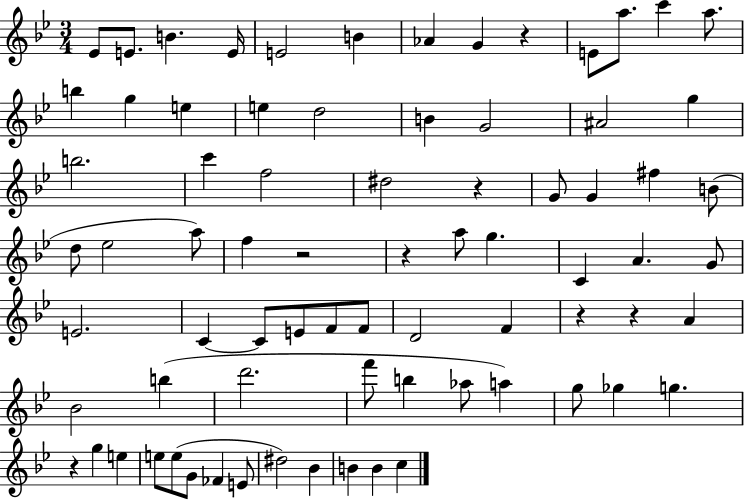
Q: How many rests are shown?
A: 7